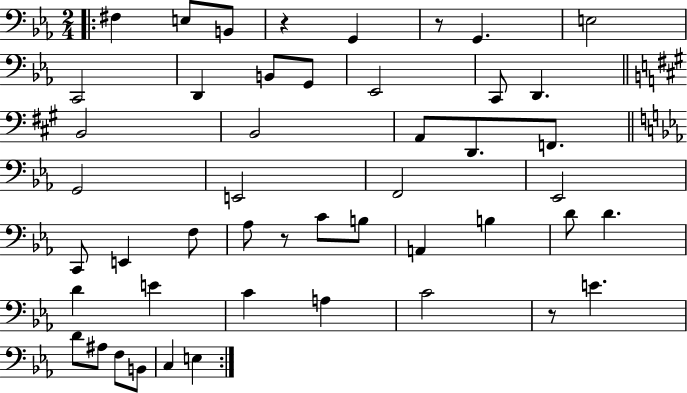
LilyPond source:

{
  \clef bass
  \numericTimeSignature
  \time 2/4
  \key ees \major
  \repeat volta 2 { \bar ".|:" fis4 e8 b,8 | r4 g,4 | r8 g,4. | e2 | \break c,2 | d,4 b,8 g,8 | ees,2 | c,8 d,4. | \break \bar "||" \break \key a \major b,2 | b,2 | a,8 d,8. f,8. | \bar "||" \break \key ees \major g,2 | e,2 | f,2 | ees,2 | \break c,8 e,4 f8 | aes8 r8 c'8 b8 | a,4 b4 | d'8 d'4. | \break d'4 e'4 | c'4 a4 | c'2 | r8 e'4. | \break d'8 ais8 f8 b,8 | c4 e4 | }
}